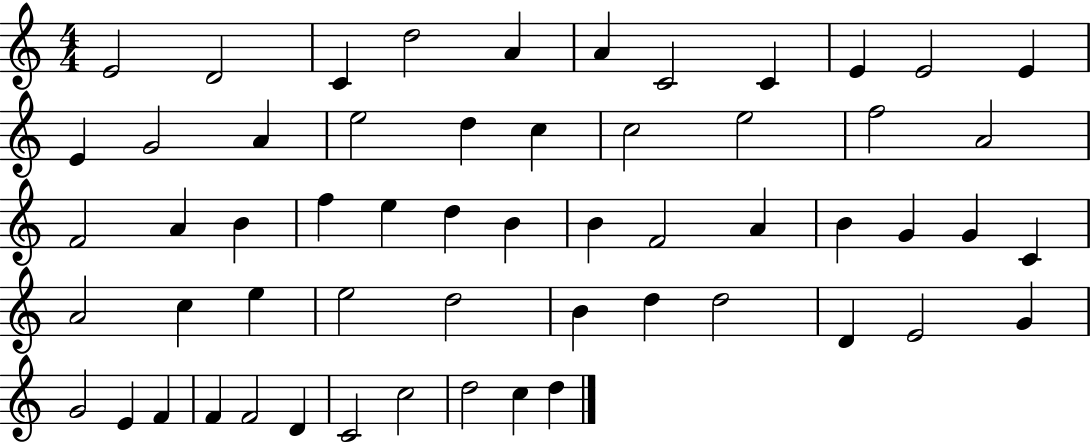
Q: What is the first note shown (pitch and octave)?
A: E4